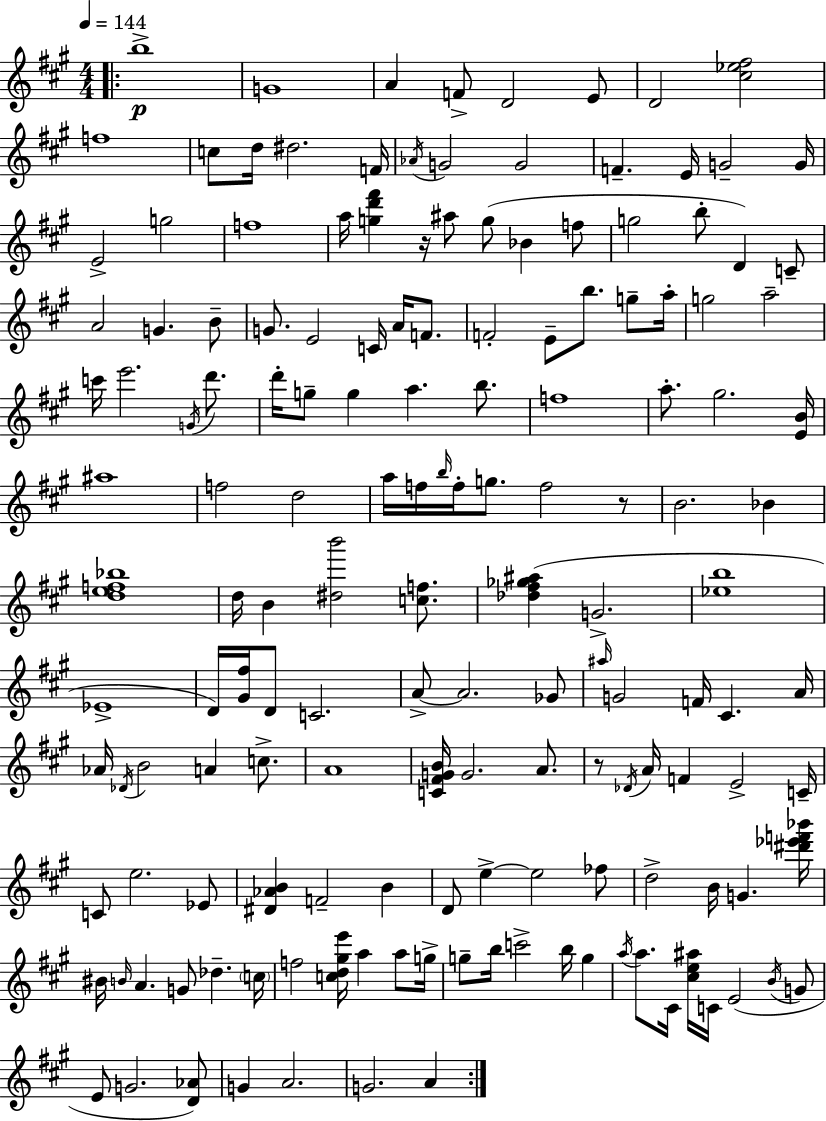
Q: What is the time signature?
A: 4/4